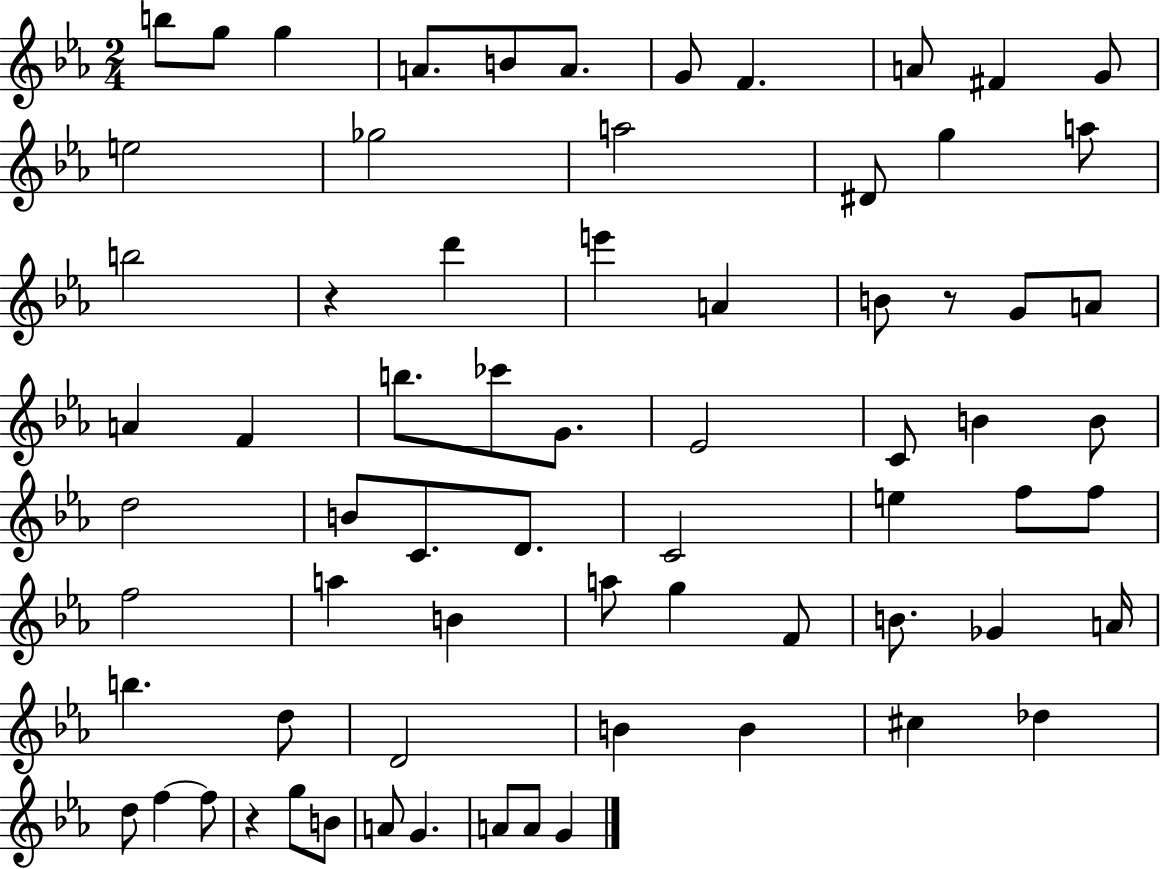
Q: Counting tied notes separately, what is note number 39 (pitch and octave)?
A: E5